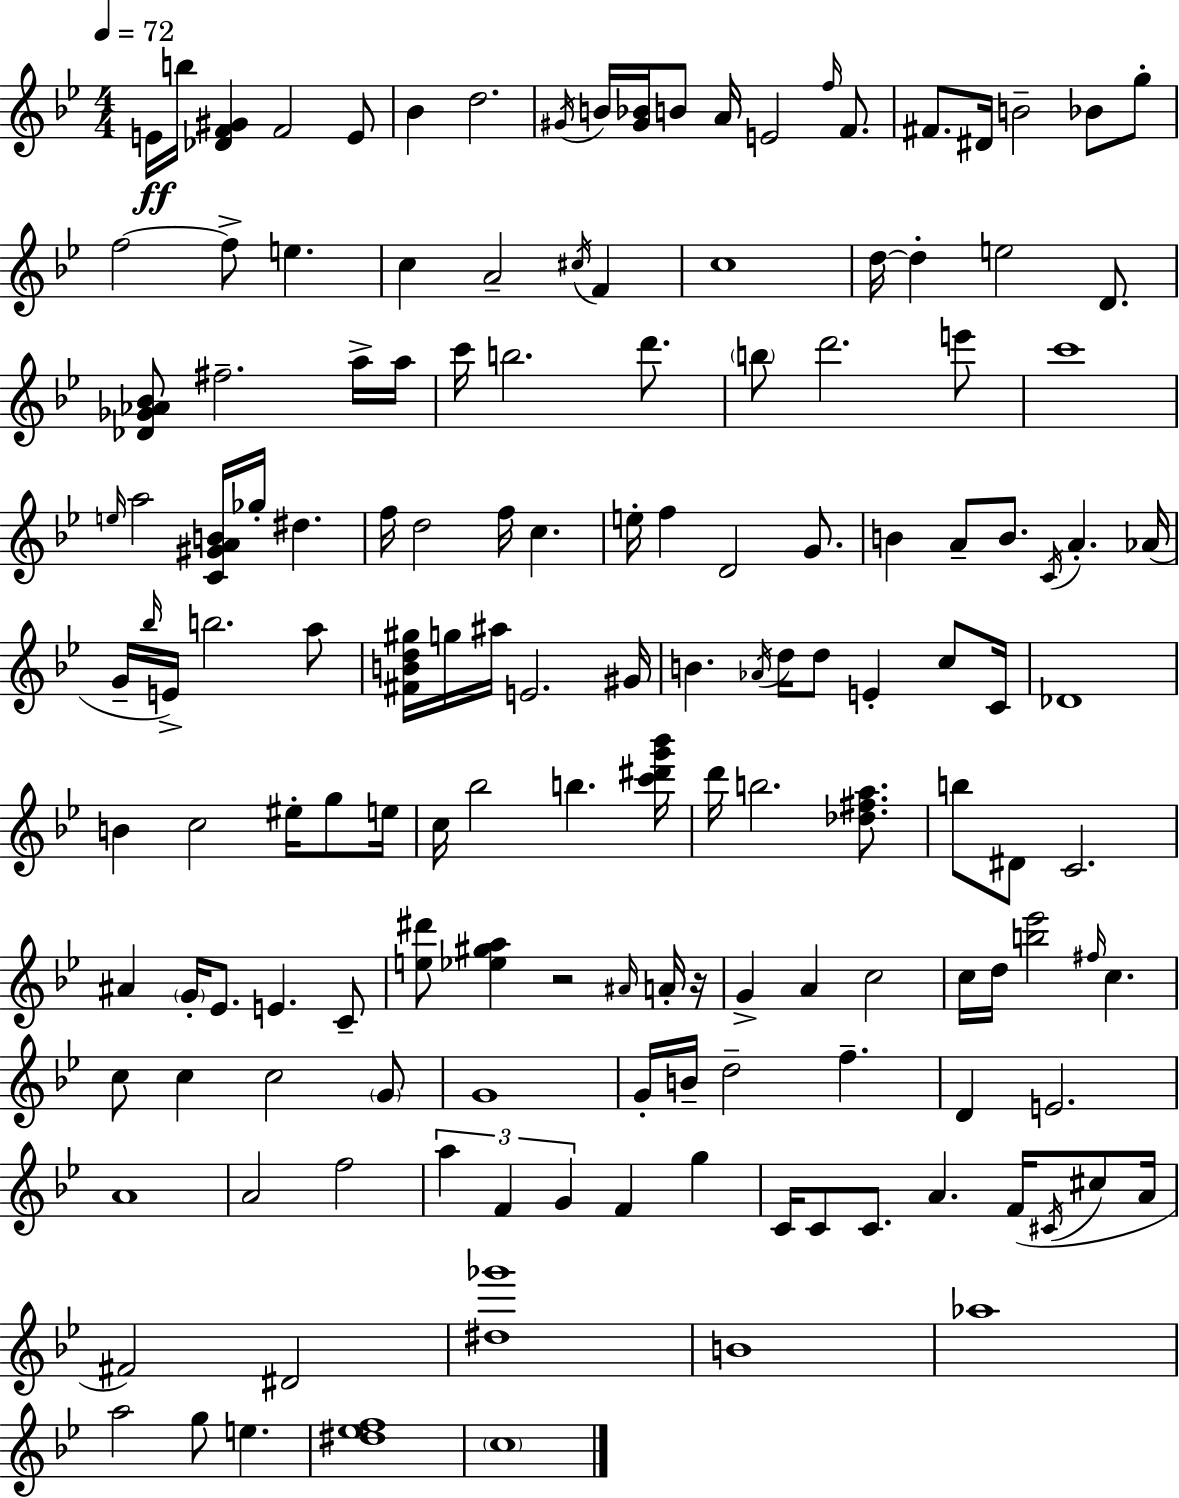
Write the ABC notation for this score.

X:1
T:
M:4/4
L:1/8
Q:1/4=72
K:Bb
!ff!=E/2 =b/2 [_DF^G]2 F4 =E | B2 d6 | {/^G/2} =B/2 [^G_B]/2 =B A/2 =E4 {f/2} F3/2 | ^F3/2 ^D/2 !tenuto!=B4 _B .g |
f4- !accent!f =e3 | c2 !tenuto!A4 {/^c/2} F2 | c8 | d/2- .d2 =e4 D3/2 |
[_D_G_AB] !tenuto!^f6 !accent!=a/2 =a/2 | c'/2 =b6 d'3/2 | =b d'6 =e' | c'8 |
{=e/2} a4 [C^GA=B]/2 ._g/2 ^d3 | f/2 d4 f/2 c3 | .=e/2 f2 D4 G3/2 | =B2 !tenuto!A =B3/2 {/C/2} .A3 (_A/2 |
!tenuto!G/2 {b/2} !accent!=E/2) =b6 a | [^F=Bd^g]/2 =g/2 ^a/2 =E6 ^G/2 | =B3 {/_A/2} d/2 d .=E2 c C/2 | _D8 |
=B2 c4 .^e/2 g =e/2 | c/2 b4 =b3 [c'^d'g'_b']/2 | d'/2 =b6 [_d^fa]3/2 | =b ^D C6 |
^A2 .G/2 E3/2 =E3 !tenuto!C | [=e^d'] [_e^ga]2 z4 {^A/2} .=A/2 z/2 | !accent!G2 A2 c4 | c/2 d/2 [=be']4 {^f/2} c3 |
c c2 c4 G | G8 | .G/2 !tenuto!=B/2 !tenuto!d4 !tenuto!f3 | D2 =E6 |
A8 | A4 f4 | (3a2 F2 G2 F2 g2 | C/2 C C3/2 A3 (F/2 {/^C/2} ^c A/2 |
^F4) ^D4 | [^d_g']8 | =B8 | _a8 |
a4 g =e3 | [^def]8 | c8 |]